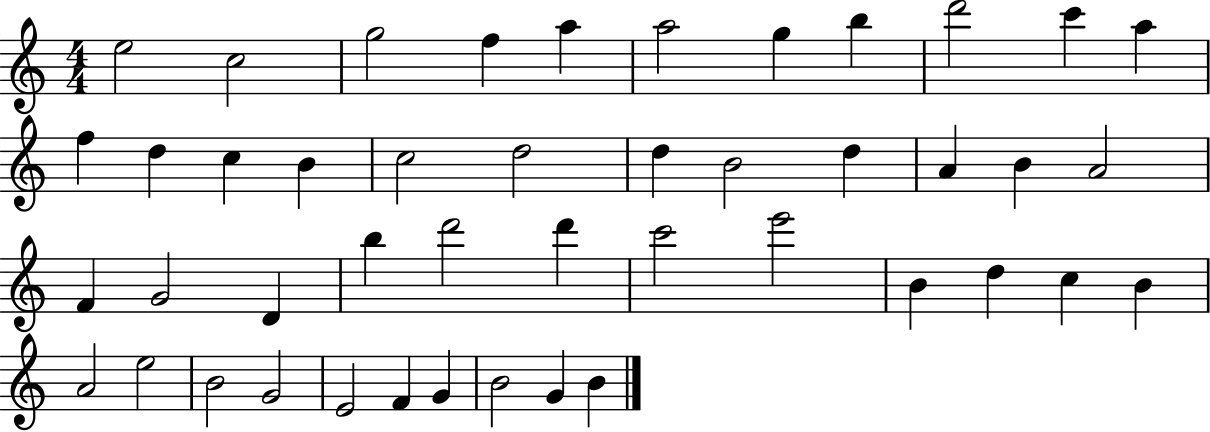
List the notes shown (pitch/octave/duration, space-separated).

E5/h C5/h G5/h F5/q A5/q A5/h G5/q B5/q D6/h C6/q A5/q F5/q D5/q C5/q B4/q C5/h D5/h D5/q B4/h D5/q A4/q B4/q A4/h F4/q G4/h D4/q B5/q D6/h D6/q C6/h E6/h B4/q D5/q C5/q B4/q A4/h E5/h B4/h G4/h E4/h F4/q G4/q B4/h G4/q B4/q